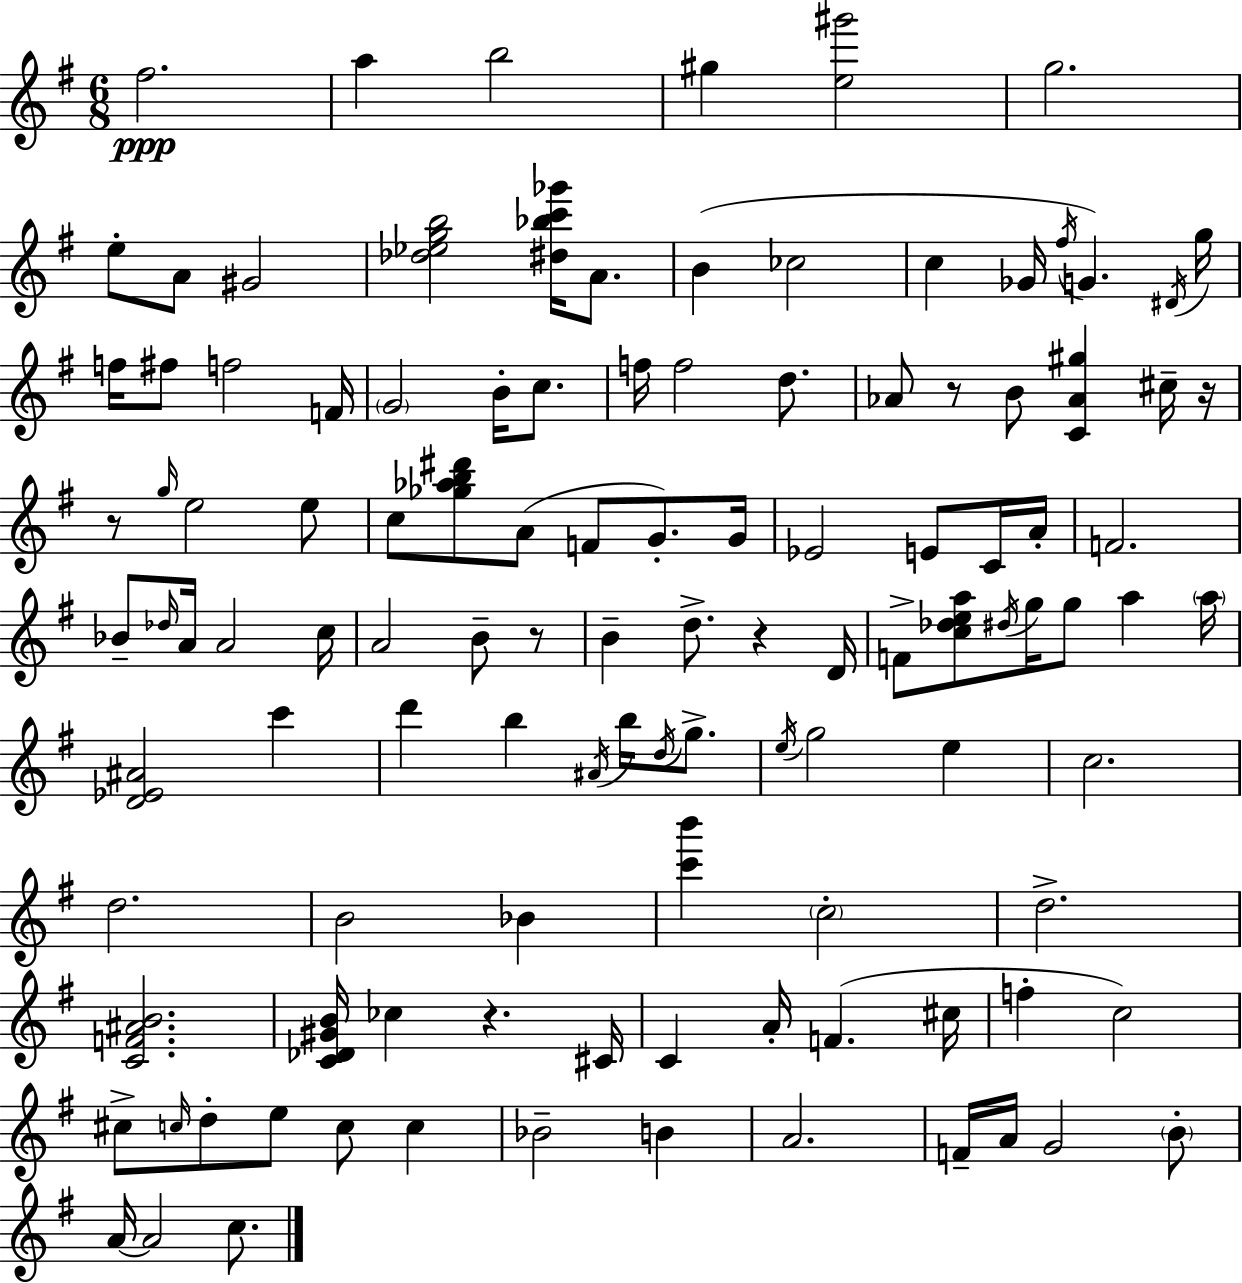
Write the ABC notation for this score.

X:1
T:
M:6/8
L:1/8
K:Em
!ppp!f6 | a2 b4 | ^g2 [e^g']4 | g6 |
.e A ^G4 | [_d_egb]4 [^d_bc'_g']/2 A3/2 | (B2 _c4 | c2 _G/2 {/f/2} =G3) {/^D/2} =g/2 |
=f/2 ^f =f4 =F/2 | G4 .B/2 c3/2 | =f/2 =f4 d3/2 | _A z B [C_A^g]2 !tenuto!^c/2 z/2 |
z {g/2} e4 e | c [_g_ab^d'] (=A =F .=G3/2) =G/2 | _E4 =E C/2 .A/2 | =F6 |
!tenuto!_B {_d/2} A/2 A4 c/2 | A4 !tenuto!B z | !tenuto!B2 !accent!d3/2 z2 D/2 | !accent!=F [c_dea] {/^d/2} g/2 g a2 a/2 |
[D_E^A]4 c'2 | d'2 b2 {/^A/2} b/2 {/d/2} !accent!g3/2 | {/e/2} g4 e2 | c6 |
d6 | B4 _B2 | [c'b']2 .c4 | !accent!d6 |
[C=F^AB]6 | [C_D^GB]/2 _c2 z3 ^C/2 | C2 .A/2 (=F3 ^c/2 | .=f2 c4) |
!accent!^c {=c/2} .d e =c =c2 | !tenuto!_B4 =B2 | A6 | !tenuto!=F/2 A/2 G4 .B |
A/2- A4 c3/2 |]